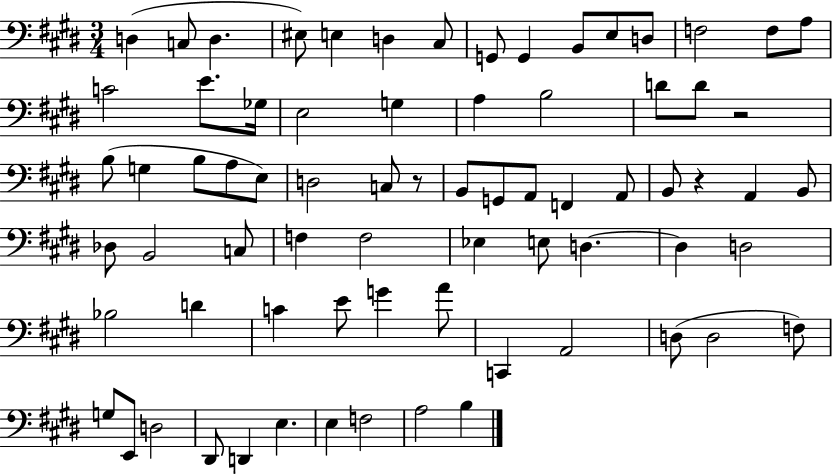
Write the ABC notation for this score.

X:1
T:
M:3/4
L:1/8
K:E clef=bass
(=D,2 =C, =D,3 | ^E,) =E,2 =D,2 C, | =G,, =G,,2 B,, E, =D, | =F,4 =F, A, |
=C4 E3/2 _G,/2 | E,4 =G,2 | A,2 B,4 | =D =D z4 |
(B, =G,2 B, A, E,) | =D,4 =C, z | B,, =G,, A,, =F,,2 A,, | B,, z2 A,,2 B,, |
_D, B,,4 =C, | =F,2 =F,4 | _E,2 =E, =D,3- | =D,2 =D,4 |
_B,4 =D2 | =C2 E =G2 A | =C,,2 A,,4 | (=D, =D,4 =F,) |
=G, E,, =D,4 | D,, =D,,2 E,3 | E,2 =F,4 | A,4 B,2 |]